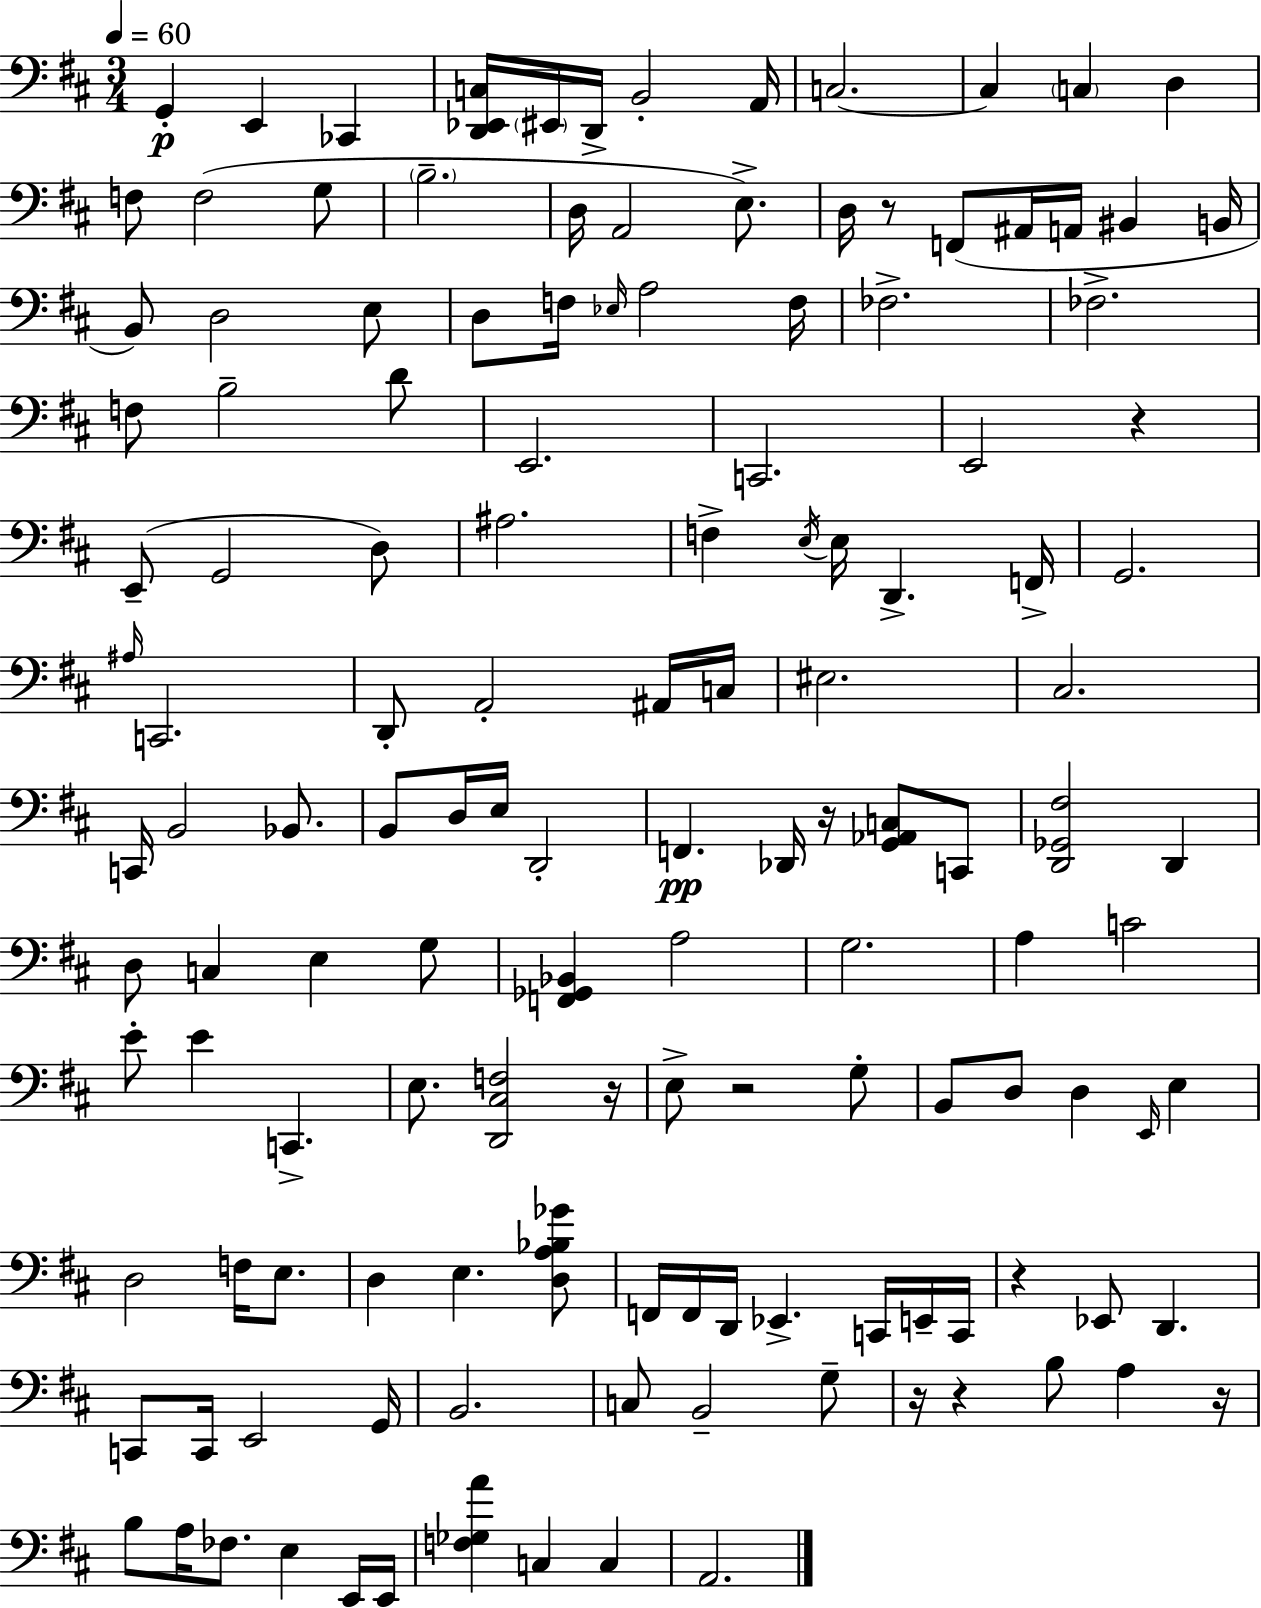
G2/q E2/q Cb2/q [D2,Eb2,C3]/s E#2/s D2/s B2/h A2/s C3/h. C3/q C3/q D3/q F3/e F3/h G3/e B3/h. D3/s A2/h E3/e. D3/s R/e F2/e A#2/s A2/s B#2/q B2/s B2/e D3/h E3/e D3/e F3/s {Eb3/s} A3/h F3/s Fb3/h. Fb3/h. F3/e B3/h D4/e E2/h. C2/h. E2/h R/q E2/e G2/h D3/e A#3/h. F3/q {E3/s} E3/s D2/q. F2/s G2/h. {A#3/s} C2/h. D2/e A2/h A#2/s C3/s E#3/h. C#3/h. C2/s B2/h Bb2/e. B2/e D3/s E3/s D2/h F2/q. Db2/s R/s [G2,Ab2,C3]/e C2/e [D2,Gb2,F#3]/h D2/q D3/e C3/q E3/q G3/e [F2,Gb2,Bb2]/q A3/h G3/h. A3/q C4/h E4/e E4/q C2/q. E3/e. [D2,C#3,F3]/h R/s E3/e R/h G3/e B2/e D3/e D3/q {E2/s} E3/q D3/h F3/s E3/e. D3/q E3/q. [D3,A3,Bb3,Gb4]/e F2/s F2/s D2/s Eb2/q. C2/s E2/s C2/s R/q Eb2/e D2/q. C2/e C2/s E2/h G2/s B2/h. C3/e B2/h G3/e R/s R/q B3/e A3/q R/s B3/e A3/s Fb3/e. E3/q E2/s E2/s [F3,Gb3,A4]/q C3/q C3/q A2/h.